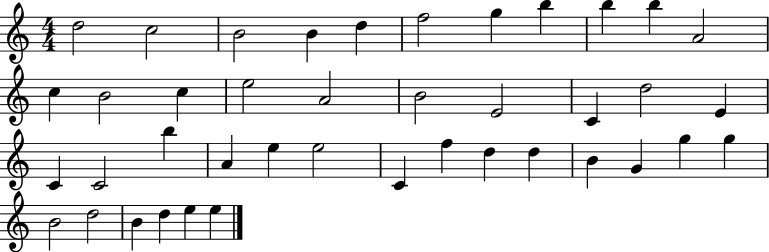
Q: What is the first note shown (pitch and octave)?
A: D5